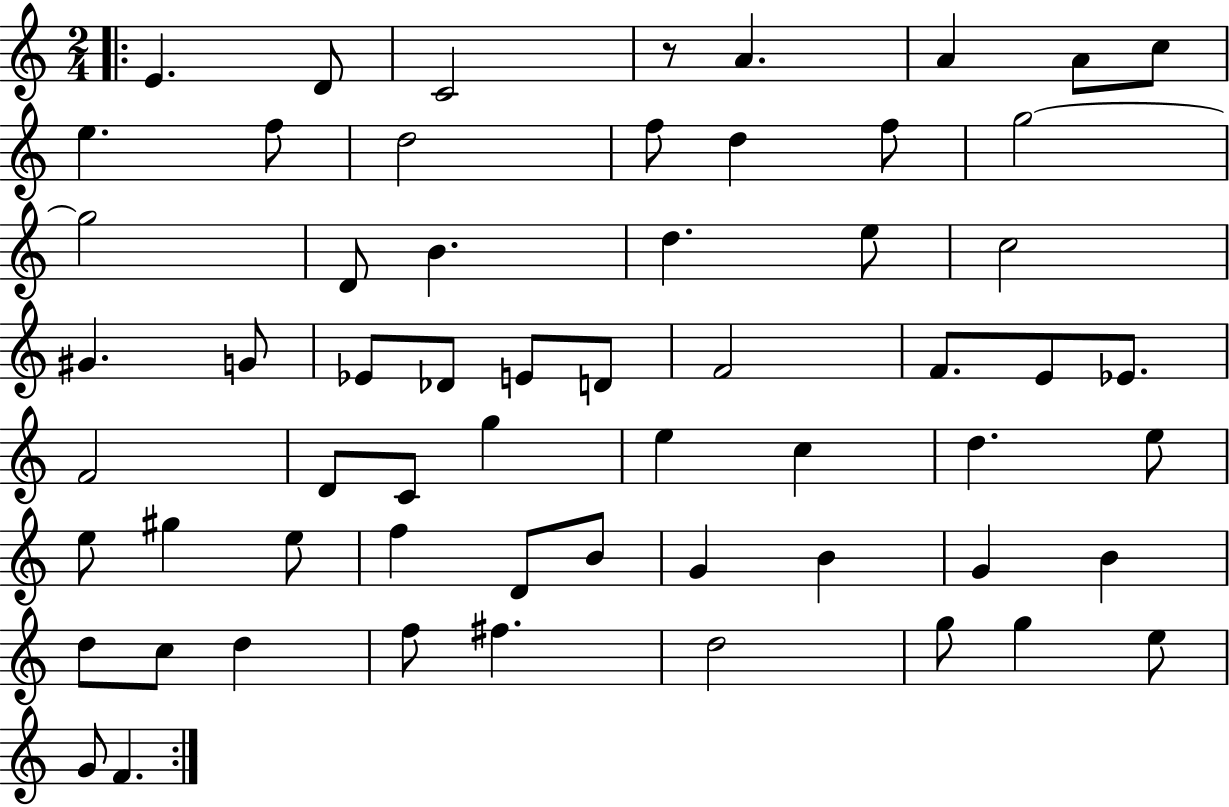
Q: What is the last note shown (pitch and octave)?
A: F4